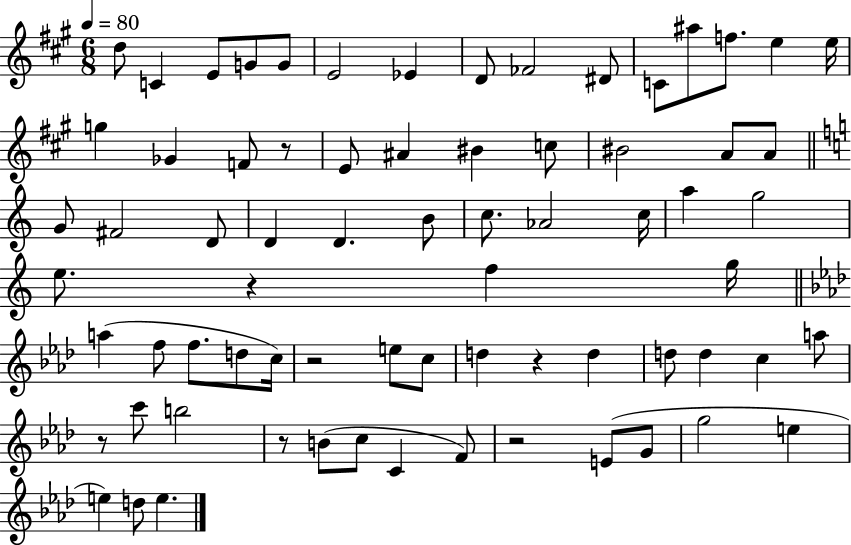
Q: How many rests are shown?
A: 7